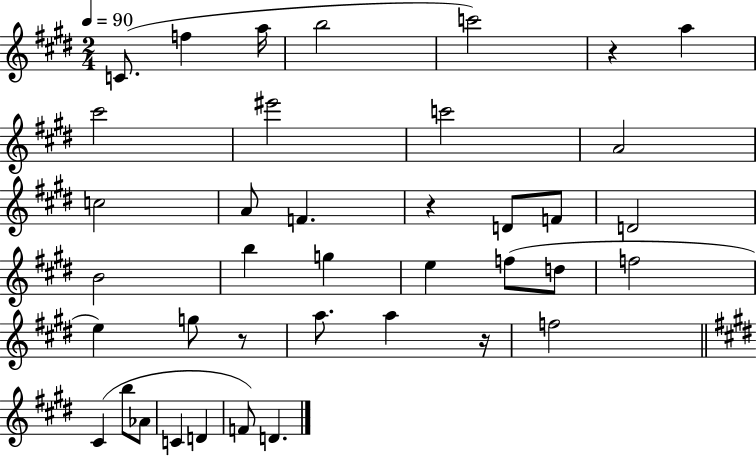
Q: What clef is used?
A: treble